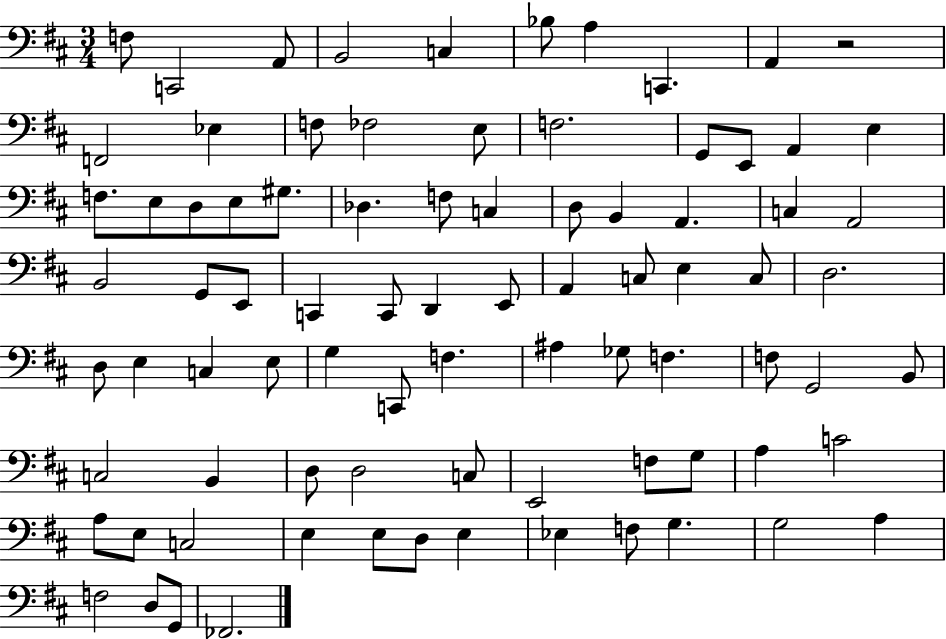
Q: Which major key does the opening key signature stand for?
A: D major